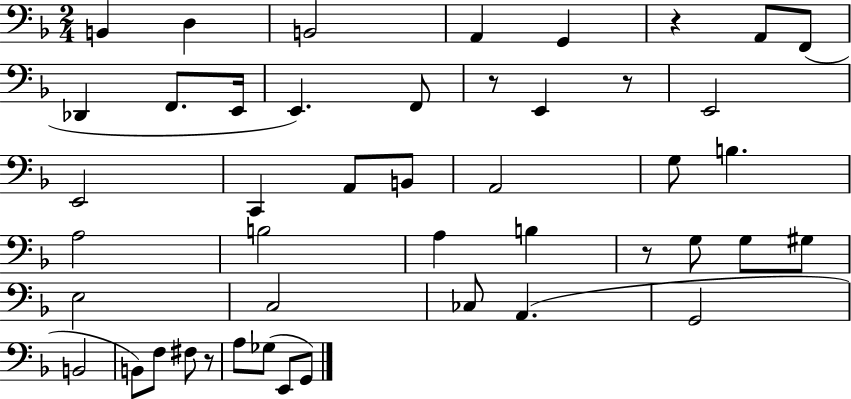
X:1
T:
M:2/4
L:1/8
K:F clef=bass
=B,,2 D,2 | =B,,4 | A,,2 G,,2 | z2 A,, (F,, |
_D,,2 F,,3/2 E,,/2 | E,,3) F,, | z E,,2 z | E,,4 |
E,,4 | C,,2 A,, =B,, | A,,4 | G, =B,3 |
A,4 | =B,4 | A,2 =B,2 | z G, G, ^G, |
E,4 | C,4 | _C, (A,,3 | G,,4 |
=B,,4 | =B,,) F, ^F, z | A, (_G, E,, =G,,) |]